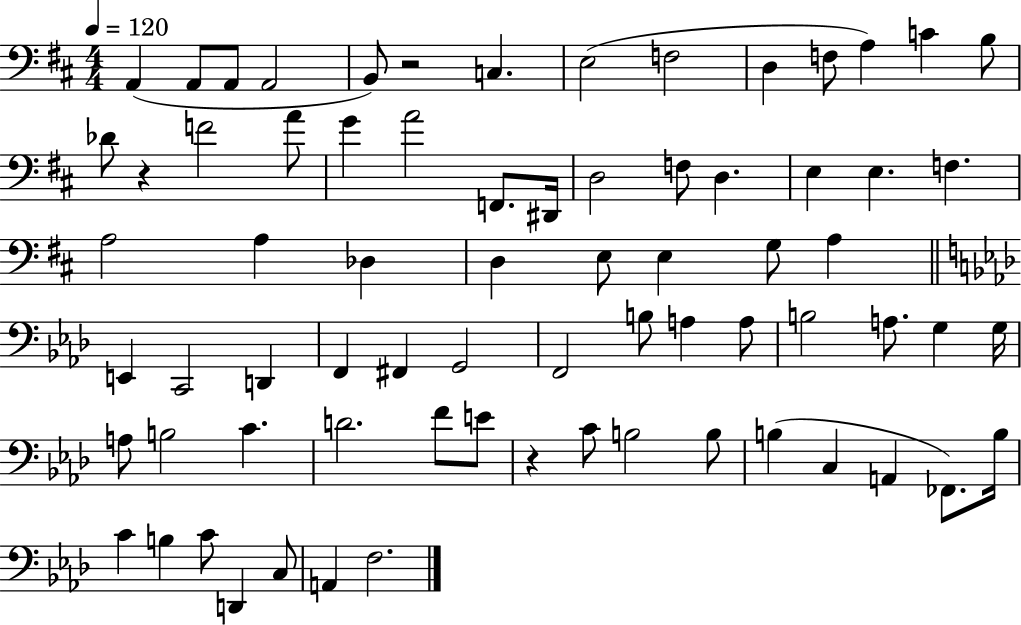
{
  \clef bass
  \numericTimeSignature
  \time 4/4
  \key d \major
  \tempo 4 = 120
  a,4( a,8 a,8 a,2 | b,8) r2 c4. | e2( f2 | d4 f8 a4) c'4 b8 | \break des'8 r4 f'2 a'8 | g'4 a'2 f,8. dis,16 | d2 f8 d4. | e4 e4. f4. | \break a2 a4 des4 | d4 e8 e4 g8 a4 | \bar "||" \break \key f \minor e,4 c,2 d,4 | f,4 fis,4 g,2 | f,2 b8 a4 a8 | b2 a8. g4 g16 | \break a8 b2 c'4. | d'2. f'8 e'8 | r4 c'8 b2 b8 | b4( c4 a,4 fes,8.) b16 | \break c'4 b4 c'8 d,4 c8 | a,4 f2. | \bar "|."
}